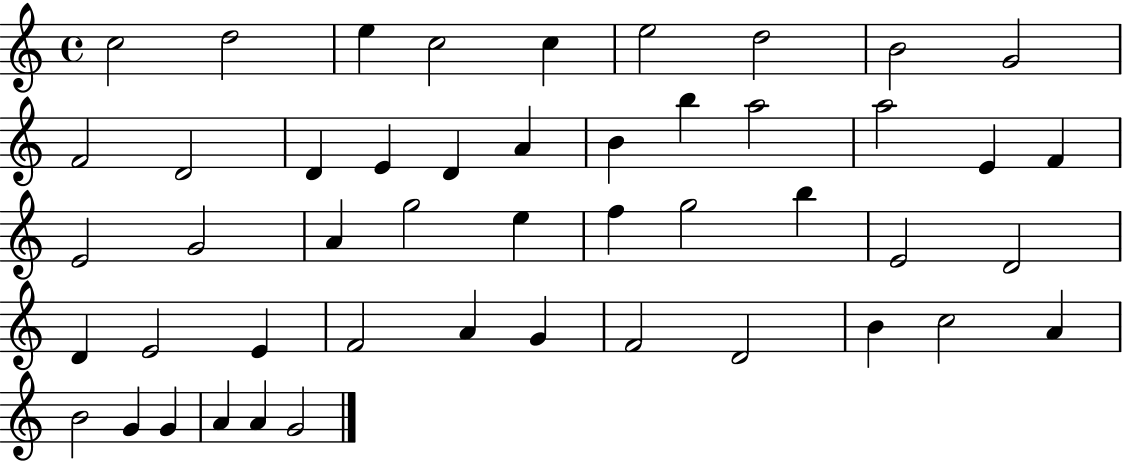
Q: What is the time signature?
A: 4/4